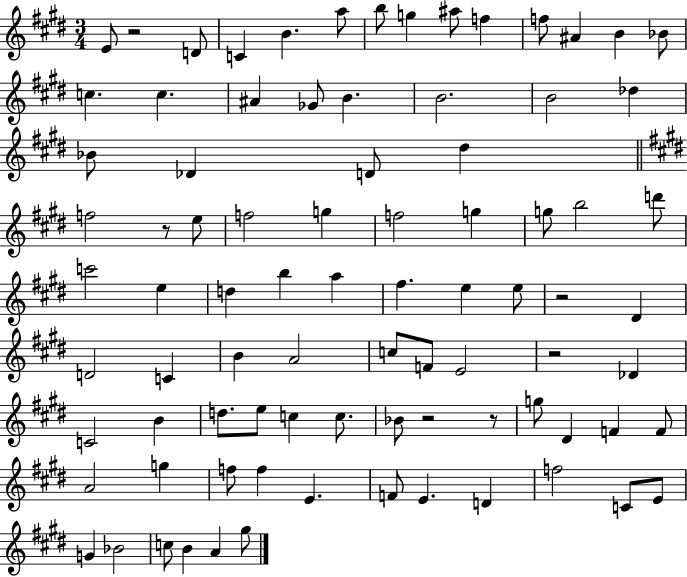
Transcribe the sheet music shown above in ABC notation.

X:1
T:
M:3/4
L:1/8
K:E
E z4 =D | =C2 B3 a | b =g2 ^a =f2 | =f ^A2 B2 _B |
=c3 =c3 | ^A2 _G B3 | B6 | B4 _d2 |
_B _D2 =D ^d2 ||
K:E
=f4 z e | =f4 =g2 | =f4 =g2 | =g b4 =d' |
=c'4 e2 | =d2 b2 a2 | f3 e2 e | z4 D2 |
=D4 =C2 | B2 A4 | =c =F E4 | z4 _D2 |
=C4 B2 | =d3/2 e =c2 =c3/2 | _B z4 z | =g D2 =F2 =F |
A4 =g2 | =f =f2 E3 | =F E3 =D2 | =f4 =C E |
=G2 _B4 | =c B2 A2 g |]